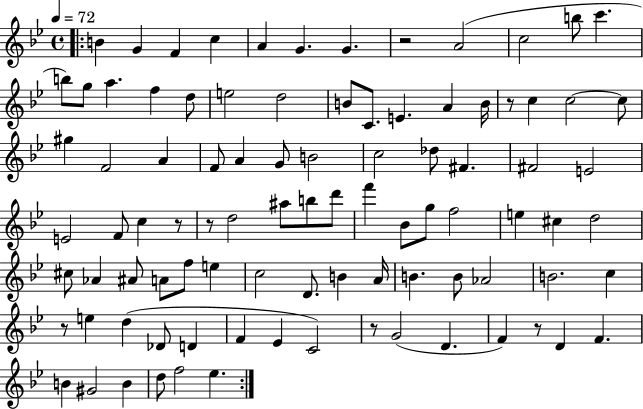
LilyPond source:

{
  \clef treble
  \time 4/4
  \defaultTimeSignature
  \key bes \major
  \tempo 4 = 72
  \repeat volta 2 { \bar ".|:" b'4 g'4 f'4 c''4 | a'4 g'4. g'4. | r2 a'2( | c''2 b''8 c'''4. | \break b''8) g''8 a''4. f''4 d''8 | e''2 d''2 | b'8 c'8. e'4. a'4 b'16 | r8 c''4 c''2~ c''8 | \break gis''4 f'2 a'4 | f'8 a'4 g'8 b'2 | c''2 des''8 fis'4. | fis'2 e'2 | \break e'2 f'8 c''4 r8 | r8 d''2 ais''8 b''8 d'''8 | f'''4 bes'8 g''8 f''2 | e''4 cis''4 d''2 | \break cis''8 aes'4 ais'8 a'8 f''8 e''4 | c''2 d'8. b'4 a'16 | b'4. b'8 aes'2 | b'2. c''4 | \break r8 e''4 d''4( des'8 d'4 | f'4 ees'4 c'2) | r8 g'2( d'4. | f'4) r8 d'4 f'4. | \break b'4 gis'2 b'4 | d''8 f''2 ees''4. | }
}